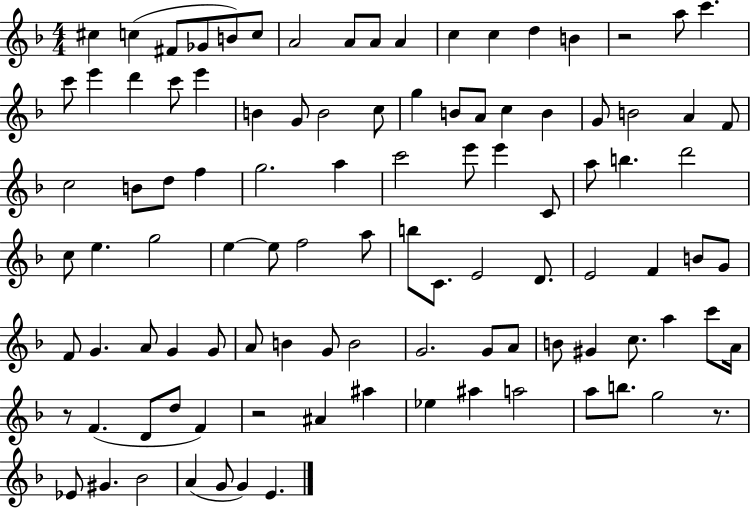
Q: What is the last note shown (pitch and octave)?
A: E4